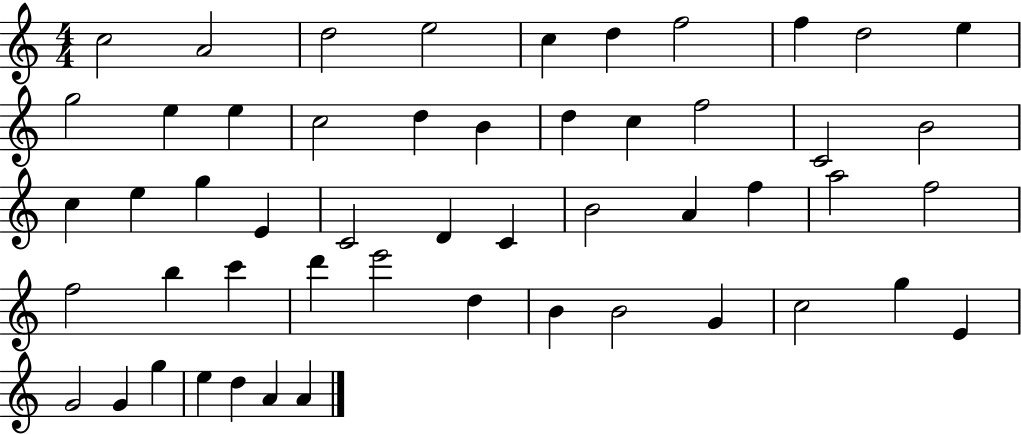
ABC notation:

X:1
T:
M:4/4
L:1/8
K:C
c4 A4 | d4 e4 | c2 d2 f4 | f2 d4 e2 |
g4 e2 e2 | c4 d2 B2 | d2 c2 f4 | C4 B4 |
c2 e2 g2 E2 | C4 D2 C2 | B4 A2 f2 | a4 f4 |
f4 b2 c'2 | d'2 e'4 d2 | B2 B4 G2 | c4 g2 E2 |
G4 G2 g2 | e2 d2 A2 A2 |]